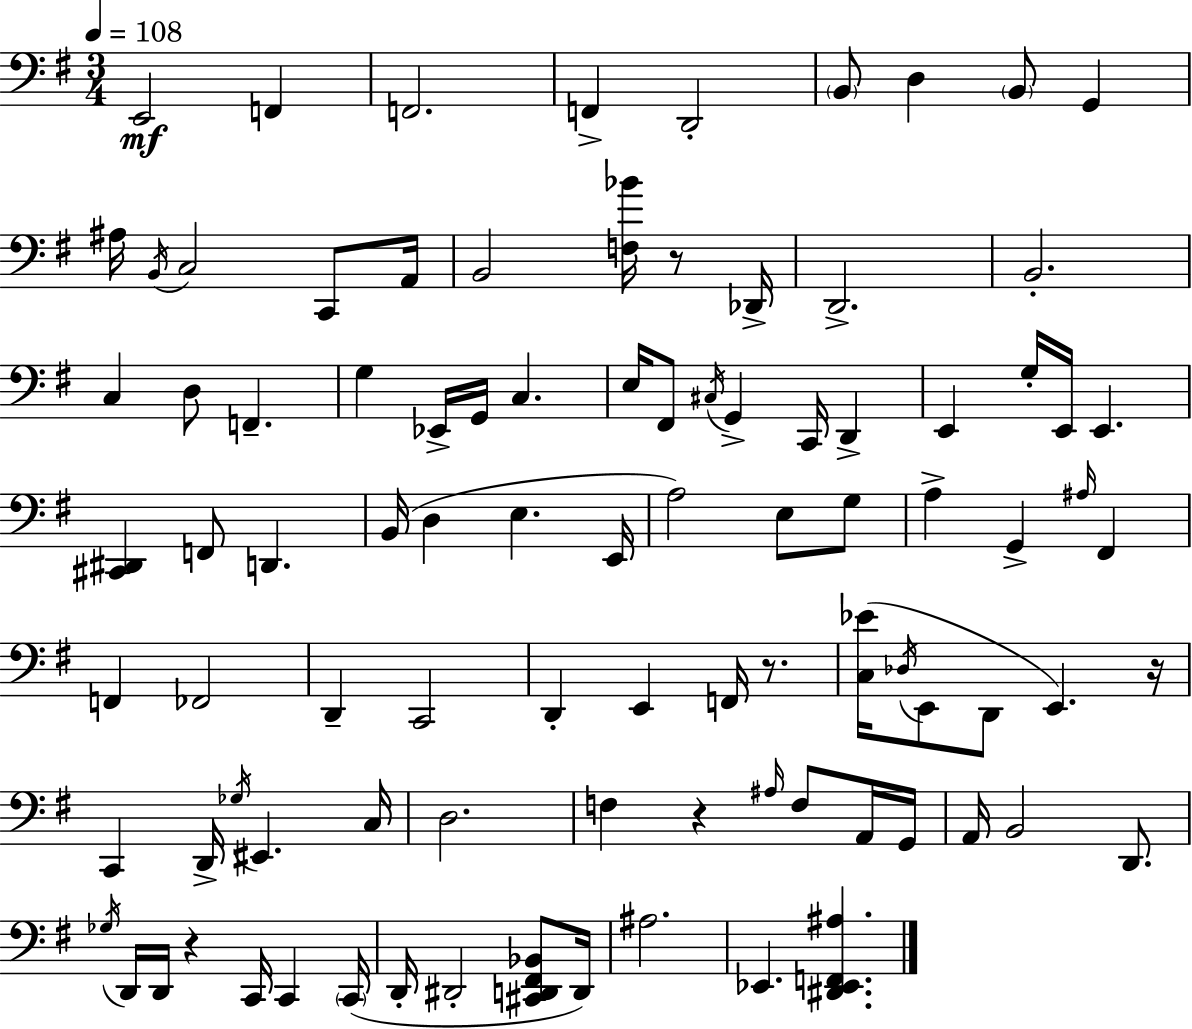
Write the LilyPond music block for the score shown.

{
  \clef bass
  \numericTimeSignature
  \time 3/4
  \key e \minor
  \tempo 4 = 108
  e,2\mf f,4 | f,2. | f,4-> d,2-. | \parenthesize b,8 d4 \parenthesize b,8 g,4 | \break ais16 \acciaccatura { b,16 } c2 c,8 a,16 | b,2 <f bes'>16 r8 des,16-> | d,2.-> | b,2.-. | \break c4 d8 f,4.-- | g4 ees,16-> g,16 c4. | e16 fis,8 \acciaccatura { cis16 } g,4-> c,16 d,4-> | e,4 g16-. e,16 e,4. | \break <cis, dis,>4 f,8 d,4. | b,16( d4 e4. e,16 | a2) e8 g8 | a4-> g,4-> \grace { ais16 } fis,4 | \break f,4 fes,2 | d,4-- c,2 | d,4-. e,4 f,16 r8. | <c ees'>16( \acciaccatura { des16 } e,8 d,8 e,4.) r16 | \break c,4 d,16-> \acciaccatura { ges16 } eis,4. c16 | d2. | f4 r4 \grace { ais16 } f8 a,16 g,16 | a,16 b,2 d,8. | \break \acciaccatura { ges16 } d,16 d,16 r4 c,16 c,4 \parenthesize c,16( | d,16-. dis,2-. <cis, d, fis, bes,>8 d,16) | ais2. | ees,4. <dis, ees, f, ais>4. | \break \bar "|."
}